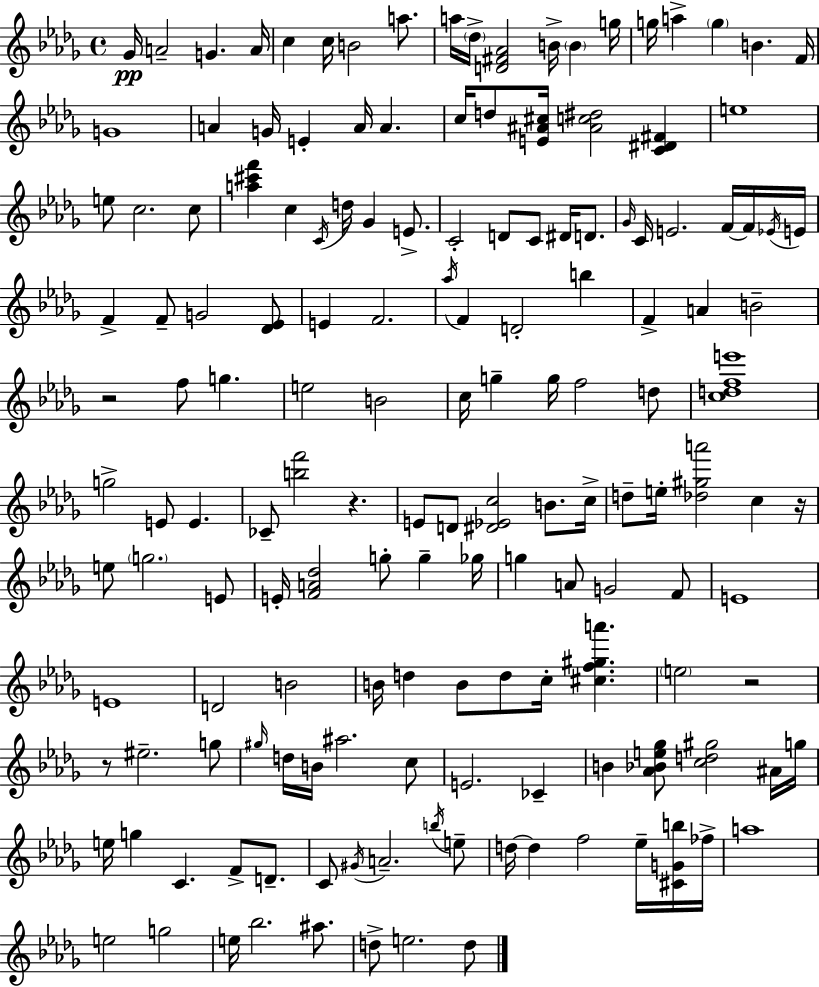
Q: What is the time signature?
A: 4/4